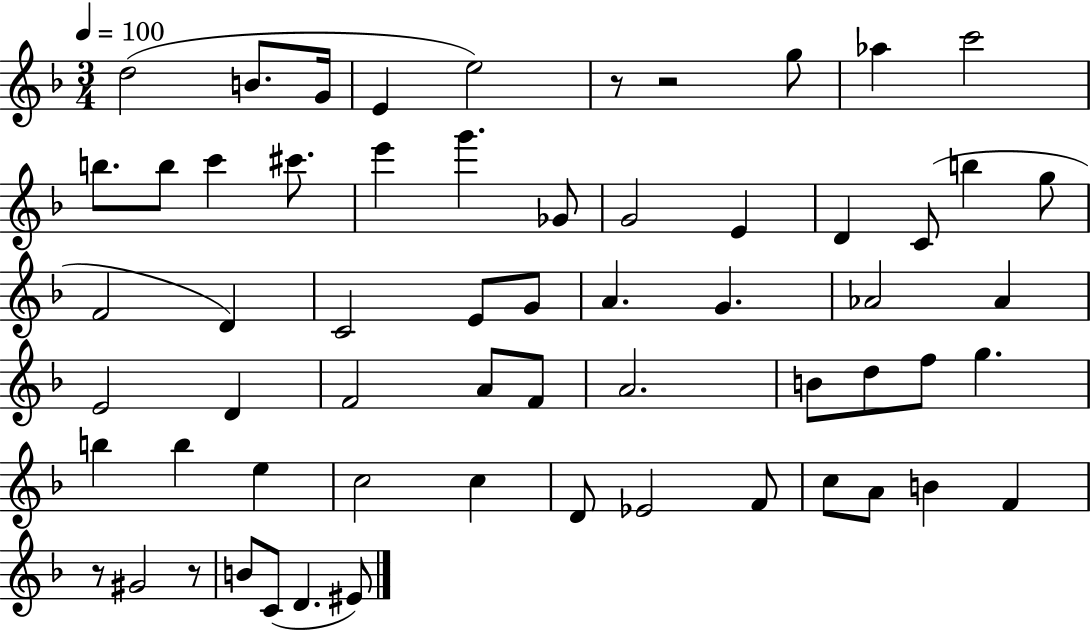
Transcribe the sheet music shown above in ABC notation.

X:1
T:
M:3/4
L:1/8
Q:1/4=100
K:F
(d4 =B3/2 G/2 | E2 e4) | z z4 g | _a2 c'4 |
=b3/2 =b c'2 ^c'3/2 | e'2 g'3 _G | G4 E2 | D2 (C =b2 g |
F4 D2) | C4 E G | A3 G3 | _A4 _A2 |
E4 D2 | F4 A F | A6 | =B d f g3 |
=b2 =b2 e2 | c4 c2 | D _E4 F | c A =B2 F2 |
z ^G4 z | =B (C D3 ^E) |]